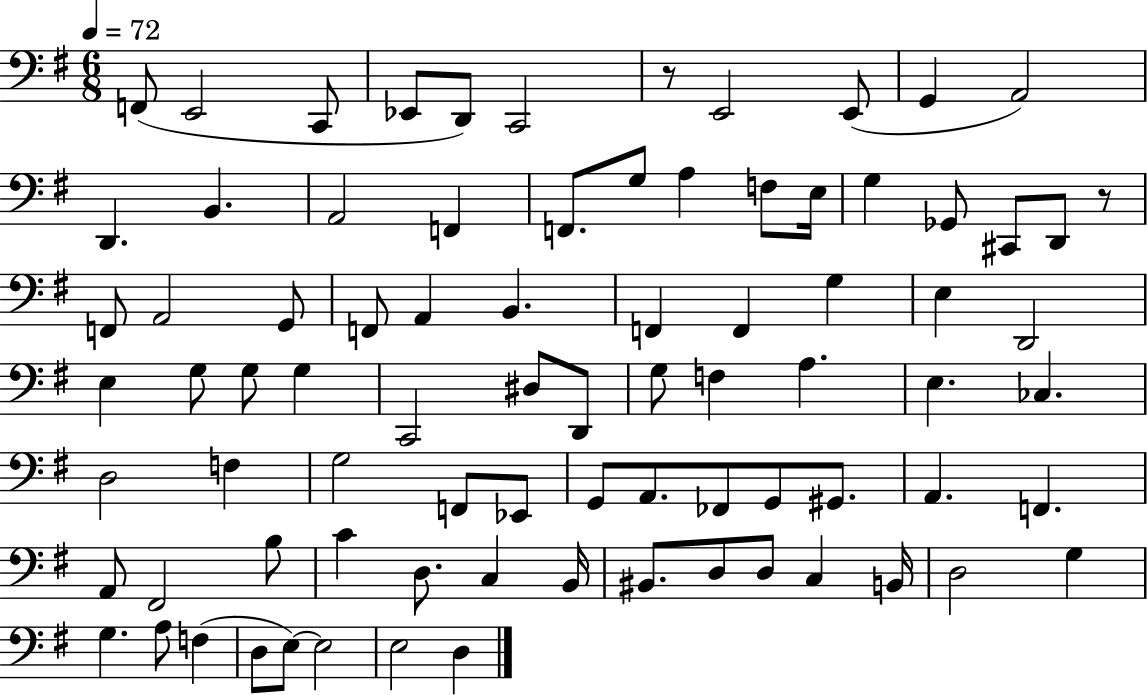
{
  \clef bass
  \numericTimeSignature
  \time 6/8
  \key g \major
  \tempo 4 = 72
  f,8( e,2 c,8 | ees,8 d,8) c,2 | r8 e,2 e,8( | g,4 a,2) | \break d,4. b,4. | a,2 f,4 | f,8. g8 a4 f8 e16 | g4 ges,8 cis,8 d,8 r8 | \break f,8 a,2 g,8 | f,8 a,4 b,4. | f,4 f,4 g4 | e4 d,2 | \break e4 g8 g8 g4 | c,2 dis8 d,8 | g8 f4 a4. | e4. ces4. | \break d2 f4 | g2 f,8 ees,8 | g,8 a,8. fes,8 g,8 gis,8. | a,4. f,4. | \break a,8 fis,2 b8 | c'4 d8. c4 b,16 | bis,8. d8 d8 c4 b,16 | d2 g4 | \break g4. a8 f4( | d8 e8~) e2 | e2 d4 | \bar "|."
}